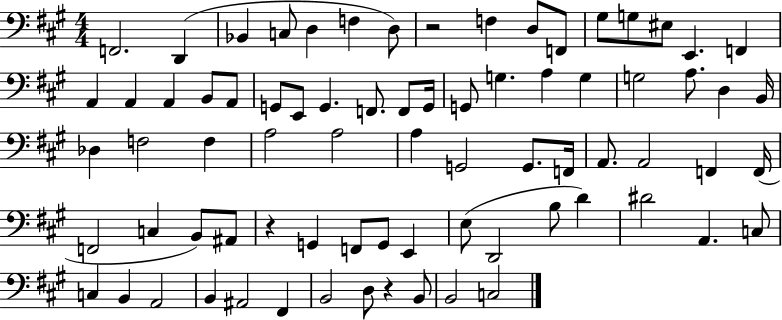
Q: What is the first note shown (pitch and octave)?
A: F2